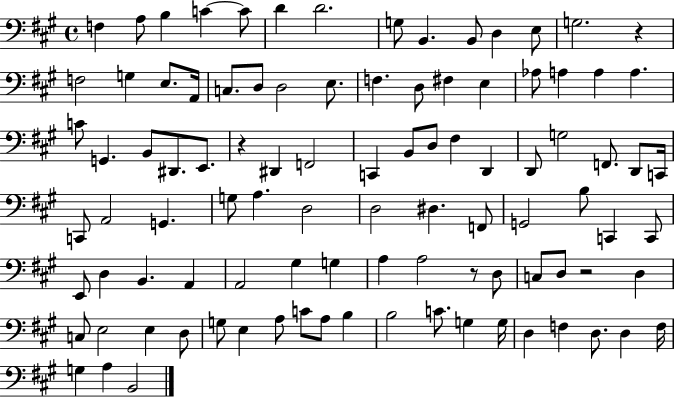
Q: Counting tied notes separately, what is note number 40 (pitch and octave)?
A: F#3